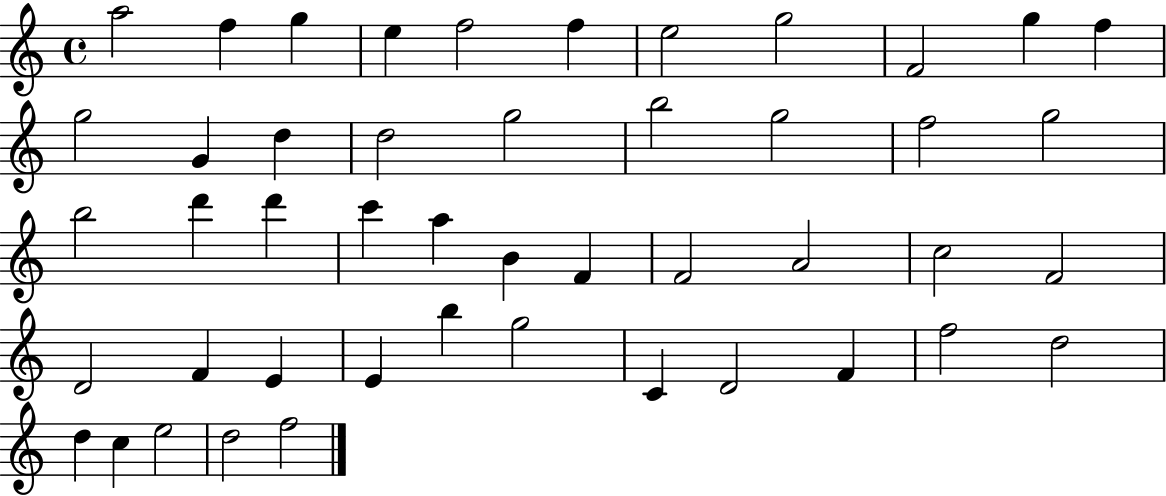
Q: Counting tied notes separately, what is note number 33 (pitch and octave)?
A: F4